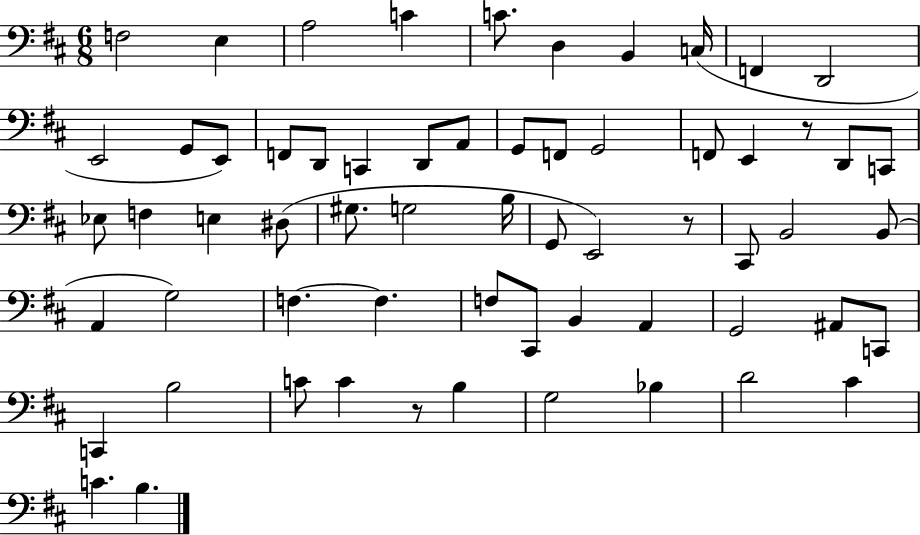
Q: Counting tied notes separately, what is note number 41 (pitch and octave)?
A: F3